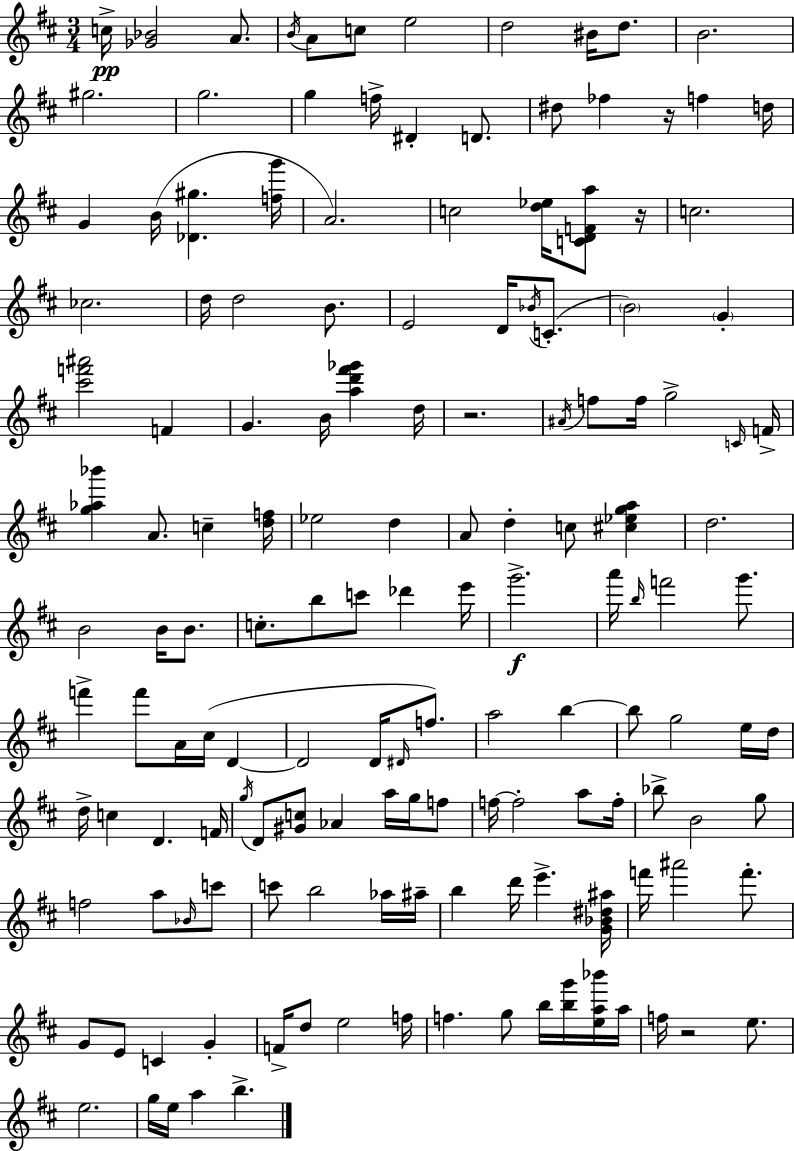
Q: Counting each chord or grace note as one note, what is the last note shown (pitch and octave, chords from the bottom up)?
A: B5